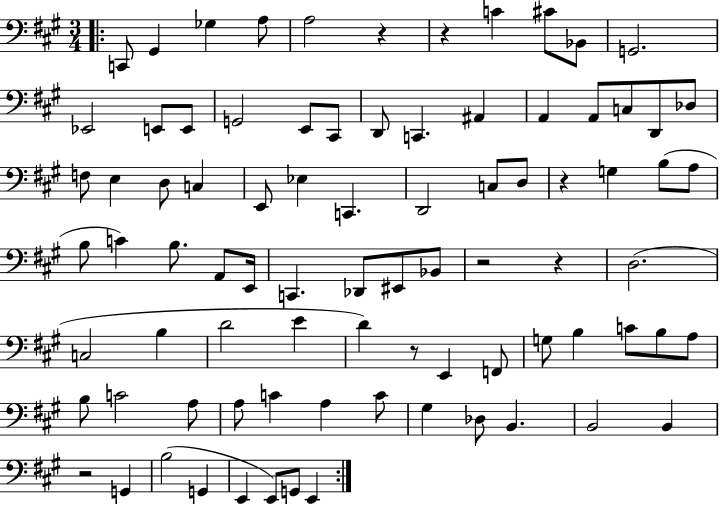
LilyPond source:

{
  \clef bass
  \numericTimeSignature
  \time 3/4
  \key a \major
  \repeat volta 2 { \bar ".|:" c,8 gis,4 ges4 a8 | a2 r4 | r4 c'4 cis'8 bes,8 | g,2. | \break ees,2 e,8 e,8 | g,2 e,8 cis,8 | d,8 c,4. ais,4 | a,4 a,8 c8 d,8 des8 | \break f8 e4 d8 c4 | e,8 ees4 c,4. | d,2 c8 d8 | r4 g4 b8( a8 | \break b8 c'4) b8. a,8 e,16 | c,4. des,8 eis,8 bes,8 | r2 r4 | d2.( | \break c2 b4 | d'2 e'4 | d'4) r8 e,4 f,8 | g8 b4 c'8 b8 a8 | \break b8 c'2 a8 | a8 c'4 a4 c'8 | gis4 des8 b,4. | b,2 b,4 | \break r2 g,4 | b2( g,4 | e,4 e,8) g,8 e,4 | }
}